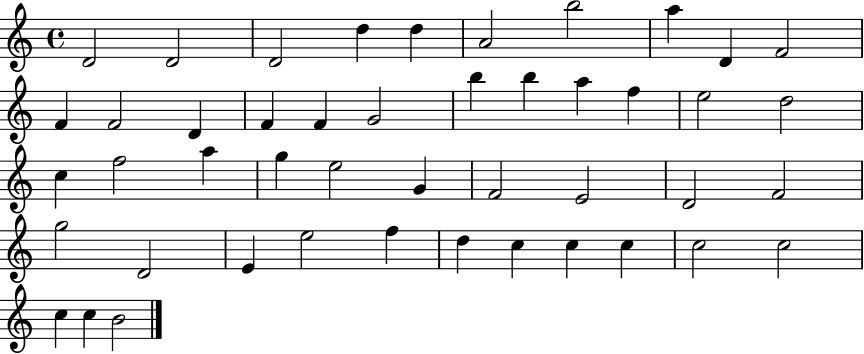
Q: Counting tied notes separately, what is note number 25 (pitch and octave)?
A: A5